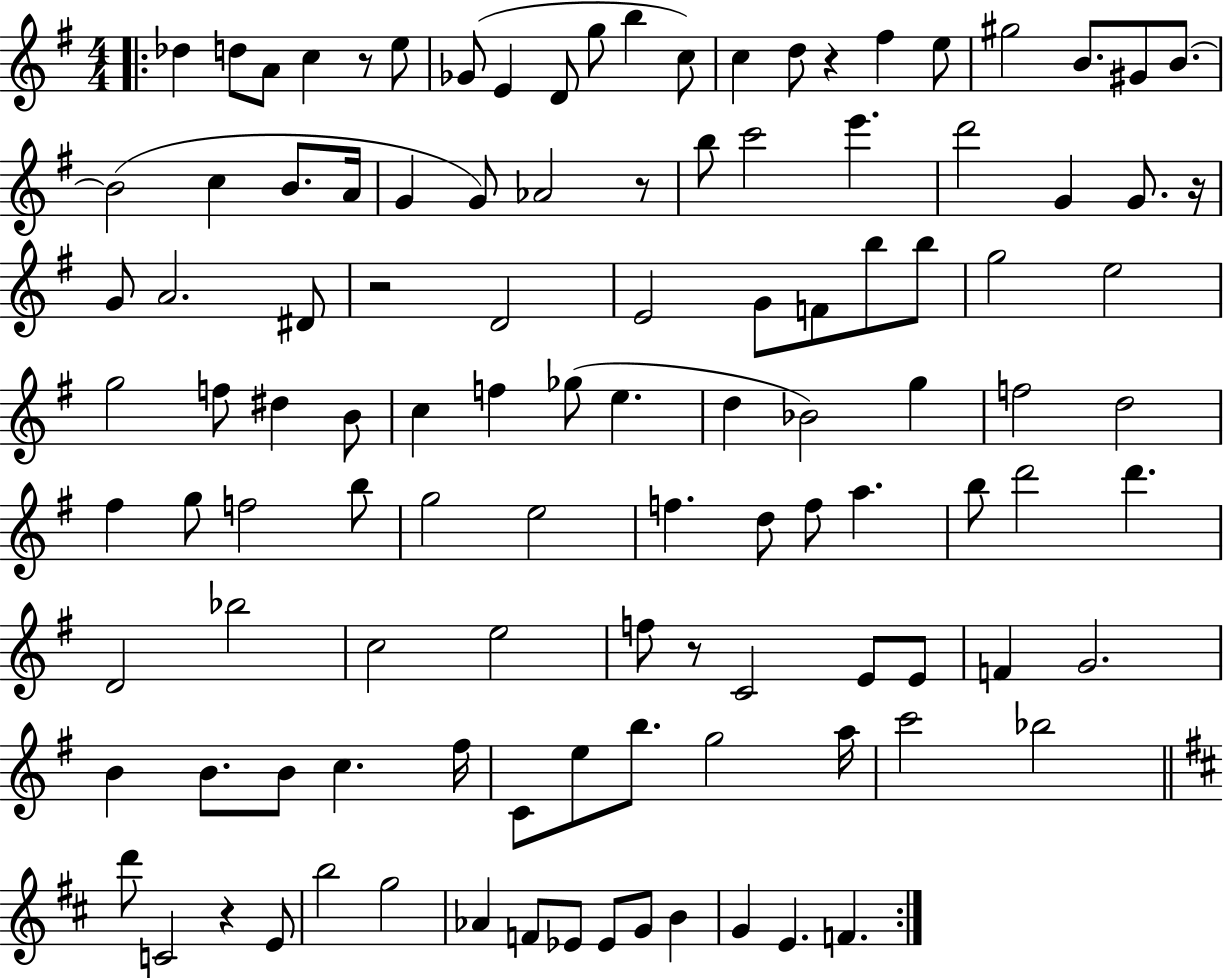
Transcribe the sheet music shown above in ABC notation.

X:1
T:
M:4/4
L:1/8
K:G
|: _d2 =d A c2 z e | (_G E2 D =g b2 c) | c2 d z2 f2 e | ^g4 B3/2 ^G B3/2- |
(B4 c2 B3/2 A/2 | G2 G) _A4 z | b c'4 e'3 | d'4 G2 G3/2 z/2 |
G A6 ^D | z4 D4 | E4 G =F b b | g4 e4 |
g4 =f ^d2 B | c2 =f2 (_g e3 | d2 _B4) g2 | =f4 d4 |
f2 g =f4 b | g4 e4 | =f3 d =f a3 | b d'4 d'3 |
D4 _b4 | c4 e4 | =f z C4 E E | =F2 G6 |
B2 B3/2 B c3 f/2 | C e b3/2 g4 a/2 | c'4 _b4 ||
K:Bm
d' =C4 z2 E | b4 g4 | _A2 =F _E _E G B2 | G2 E3 =F3 :|